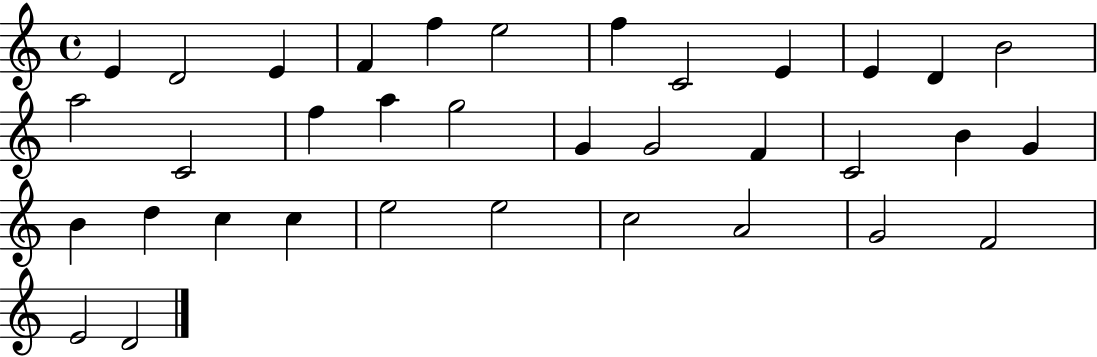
E4/q D4/h E4/q F4/q F5/q E5/h F5/q C4/h E4/q E4/q D4/q B4/h A5/h C4/h F5/q A5/q G5/h G4/q G4/h F4/q C4/h B4/q G4/q B4/q D5/q C5/q C5/q E5/h E5/h C5/h A4/h G4/h F4/h E4/h D4/h